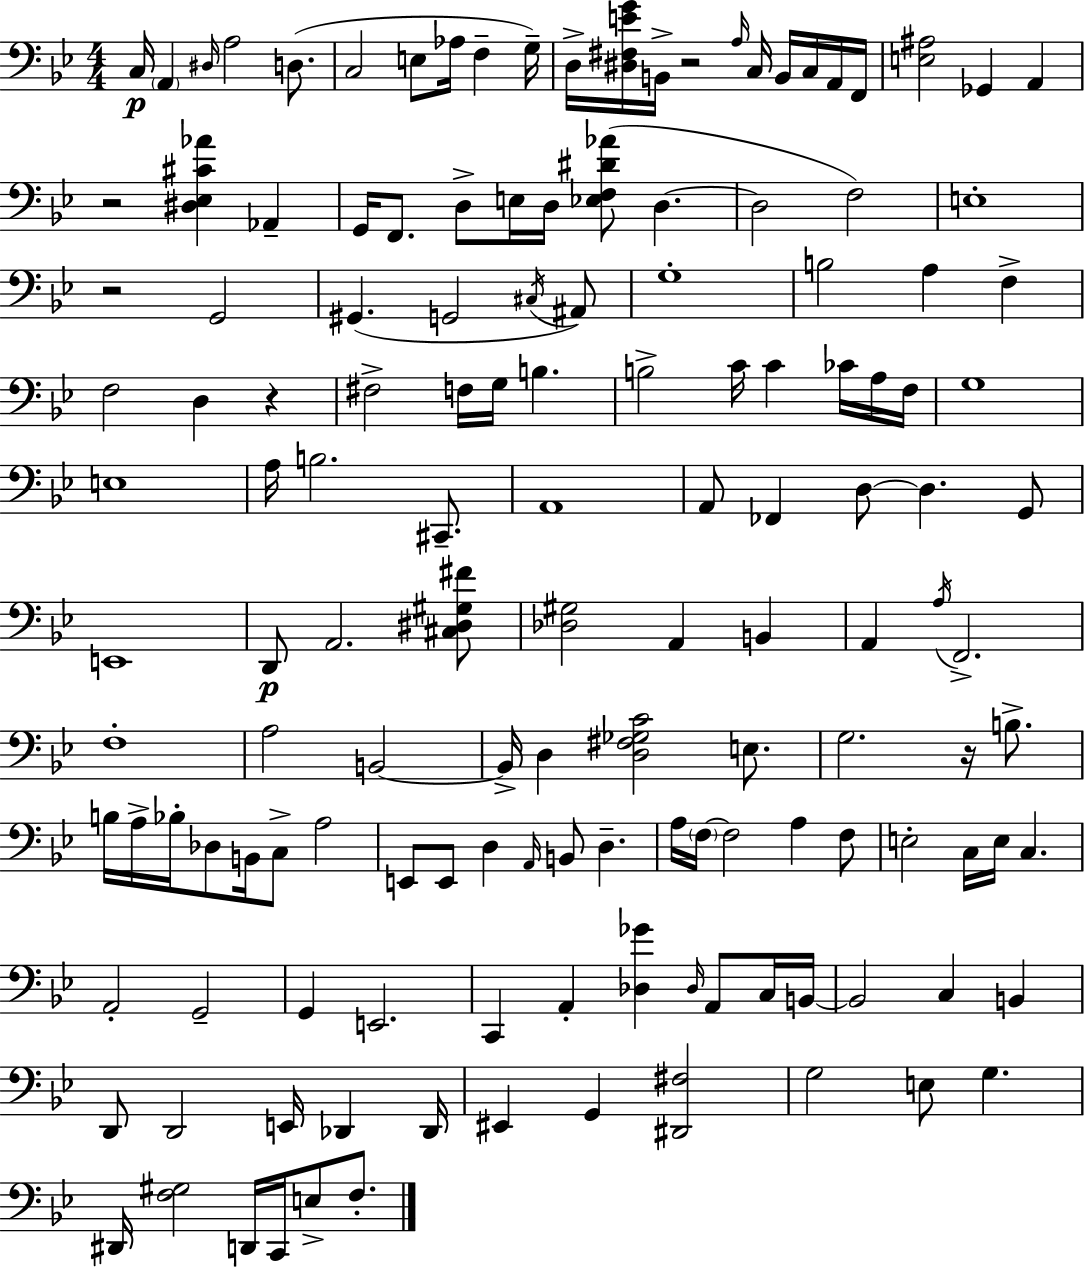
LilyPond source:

{
  \clef bass
  \numericTimeSignature
  \time 4/4
  \key g \minor
  c16\p \parenthesize a,4 \grace { dis16 } a2 d8.( | c2 e8 aes16 f4-- g16--) | d16-> <dis fis e' g'>16 b,16-> r2 \grace { a16 } c16 b,16 c16 a,16 f,16 | <e ais>2 ges,4 a,4 | \break r2 <dis ees cis' aes'>4 aes,4-- | g,16 f,8. d8-> e16 d16 <ees f dis' aes'>8( d4.~ | d2 f2) | e1-. | \break r2 g,2 | gis,4.( g,2 \acciaccatura { cis16 } ais,8) | g1-. | b2 a4 f4-> | \break f2 d4 r4 | fis2-> f16 g16 b4. | b2-> c'16 c'4 ces'16 a16 f16 | g1 | \break e1 | a16 b2. cis,8.-- | a,1 | a,8 fes,4 d8~ d4. g,8 | \break e,1 | d,8\p a,2. <cis dis gis fis'>8 | <des gis>2 a,4 b,4 | a,4 \acciaccatura { a16 } f,2.-> | \break f1-. | a2 b,2~ | b,16-> d4 <d fis ges c'>2 e8. | g2. r16 b8.-> | \break b16 a16-> bes16-. des8 b,16 c8-> a2 | e,8 e,8 d4 \grace { a,16 } b,8 d4.-- | a16 \parenthesize f16~ f2 a4 f8 | e2-. c16 e16 c4. | \break a,2-. g,2-- | g,4 e,2. | c,4 a,4-. <des ges'>4 \grace { des16 } a,8 c16 b,16~ | b,2 c4 b,4 | \break d,8 d,2 e,16 des,4 des,16 | eis,4 g,4 <dis, fis>2 | g2 e8 g4. | dis,16 <f gis>2 d,16 c,16 e8-> f8.-. | \break \bar "|."
}